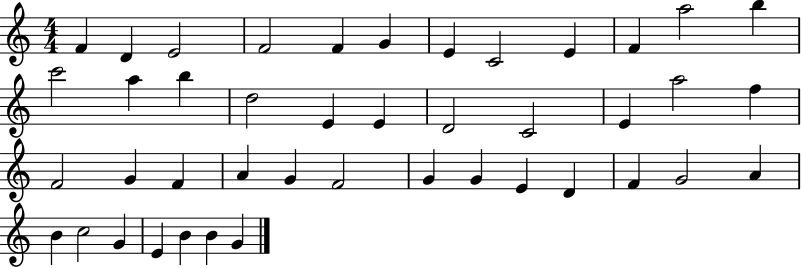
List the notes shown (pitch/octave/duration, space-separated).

F4/q D4/q E4/h F4/h F4/q G4/q E4/q C4/h E4/q F4/q A5/h B5/q C6/h A5/q B5/q D5/h E4/q E4/q D4/h C4/h E4/q A5/h F5/q F4/h G4/q F4/q A4/q G4/q F4/h G4/q G4/q E4/q D4/q F4/q G4/h A4/q B4/q C5/h G4/q E4/q B4/q B4/q G4/q